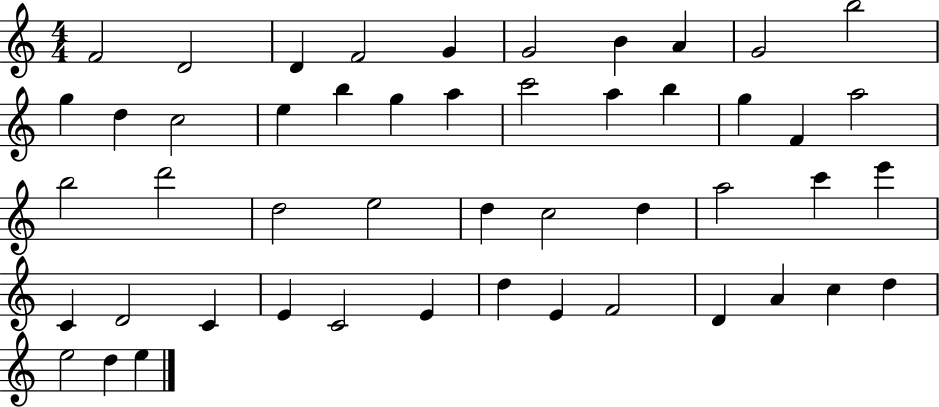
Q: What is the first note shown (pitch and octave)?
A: F4